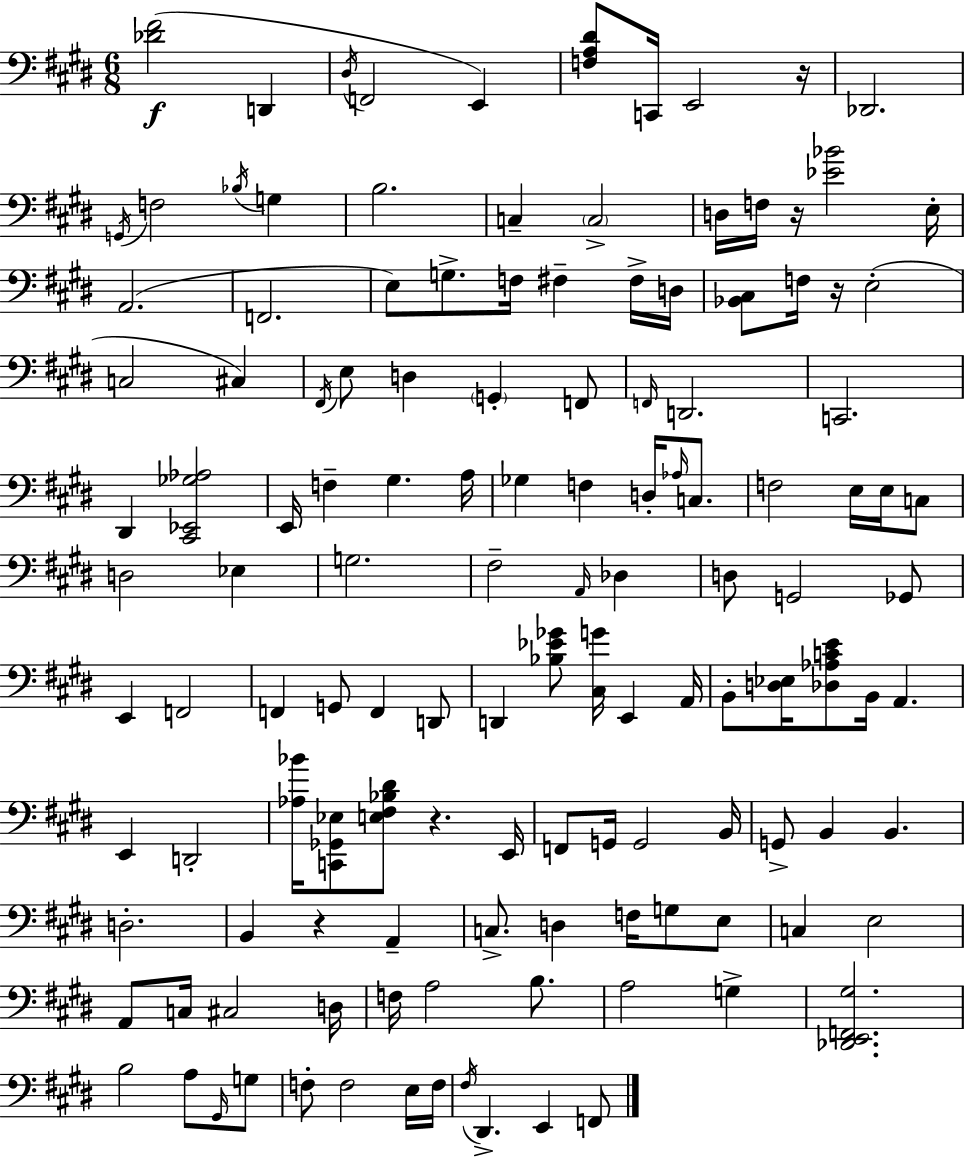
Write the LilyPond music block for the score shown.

{
  \clef bass
  \numericTimeSignature
  \time 6/8
  \key e \major
  <des' fis'>2(\f d,4 | \acciaccatura { dis16 } f,2 e,4) | <f a dis'>8 c,16 e,2 r16 | des,2. | \break \acciaccatura { g,16 } f2 \acciaccatura { bes16 } g4 | b2. | c4-- \parenthesize c2-> | d16 f16 r16 <ees' bes'>2 e16-. | \break a,2.( | f,2. | e8) g8.-> f16 fis4-- fis16-> d16 | <bes, cis>8 f16 r16 e2-.( | \break c2 cis4) | \acciaccatura { fis,16 } e8 d4 \parenthesize g,4-. f,8 | \grace { f,16 } d,2. | c,2. | \break dis,4 <cis, ees, ges aes>2 | e,16 f4-- gis4. a16 | ges4 f4 d16-. \grace { aes16 } c8. | f2 e16 e16 c8 | \break d2 ees4 | g2. | fis2-- \grace { a,16 } des4 | d8 g,2 ges,8 | \break e,4 f,2 | f,4 g,8 f,4 d,8 | d,4 <bes ees' ges'>8 <cis g'>16 e,4 a,16 | b,8-. <d ees>16 <des aes c' e'>8 b,16 a,4. | \break e,4 d,2-. | <aes bes'>16 <c, ges, ees>8 <e fis bes dis'>8 r4. e,16 | f,8 g,16 g,2 b,16 | g,8-> b,4 b,4. | \break d2.-. | b,4 r4 a,4-- | c8.-> d4 f16 g8 e8 | c4 e2 | \break a,8 c16 cis2 d16 | f16 a2 b8. | a2 g4-> | <des, e, f, gis>2. | \break b2 a8 \grace { gis,16 } g8 | f8-. f2 e16 f16 | \acciaccatura { fis16 } dis,4.-> e,4 f,8 | \bar "|."
}